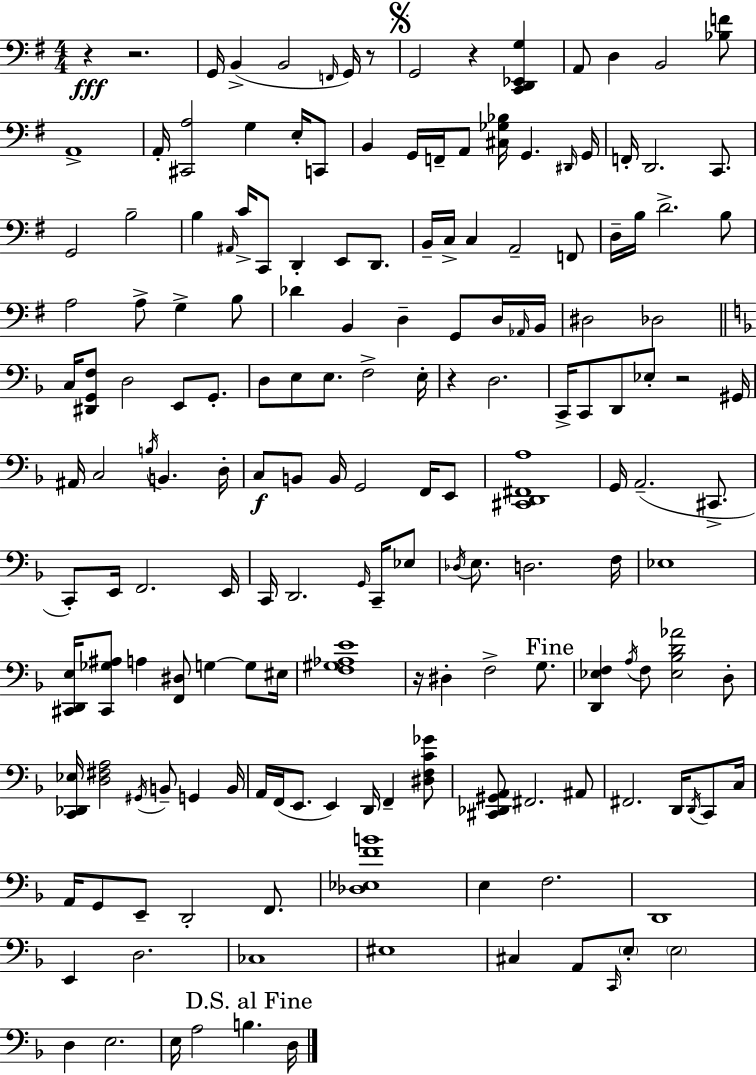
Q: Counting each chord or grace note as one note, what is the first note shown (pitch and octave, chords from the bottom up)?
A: G2